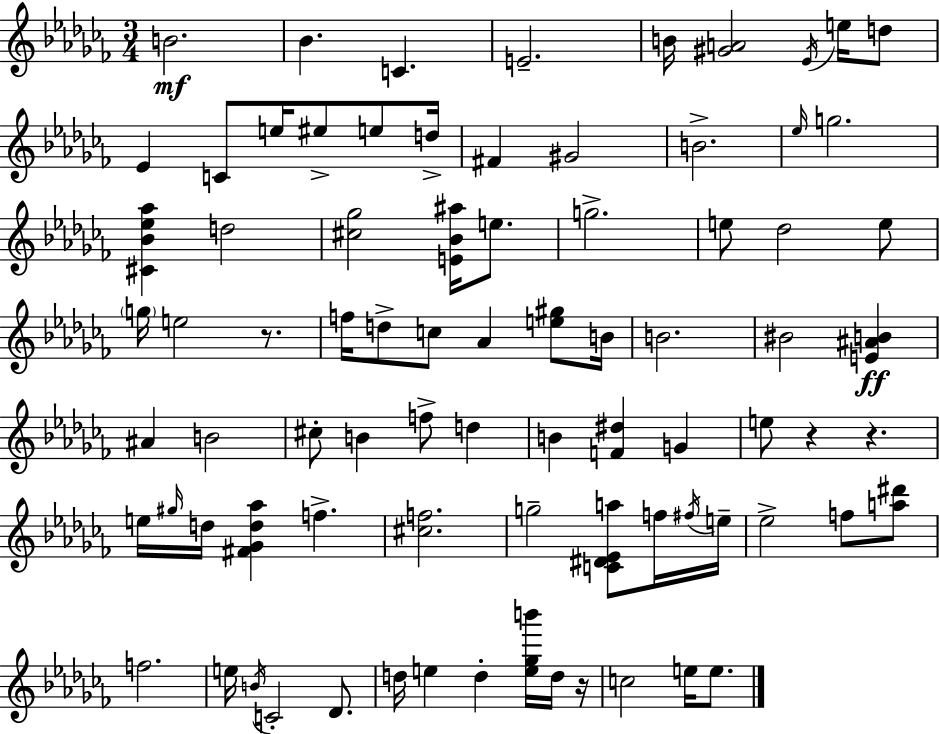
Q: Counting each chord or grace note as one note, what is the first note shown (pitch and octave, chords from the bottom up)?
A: B4